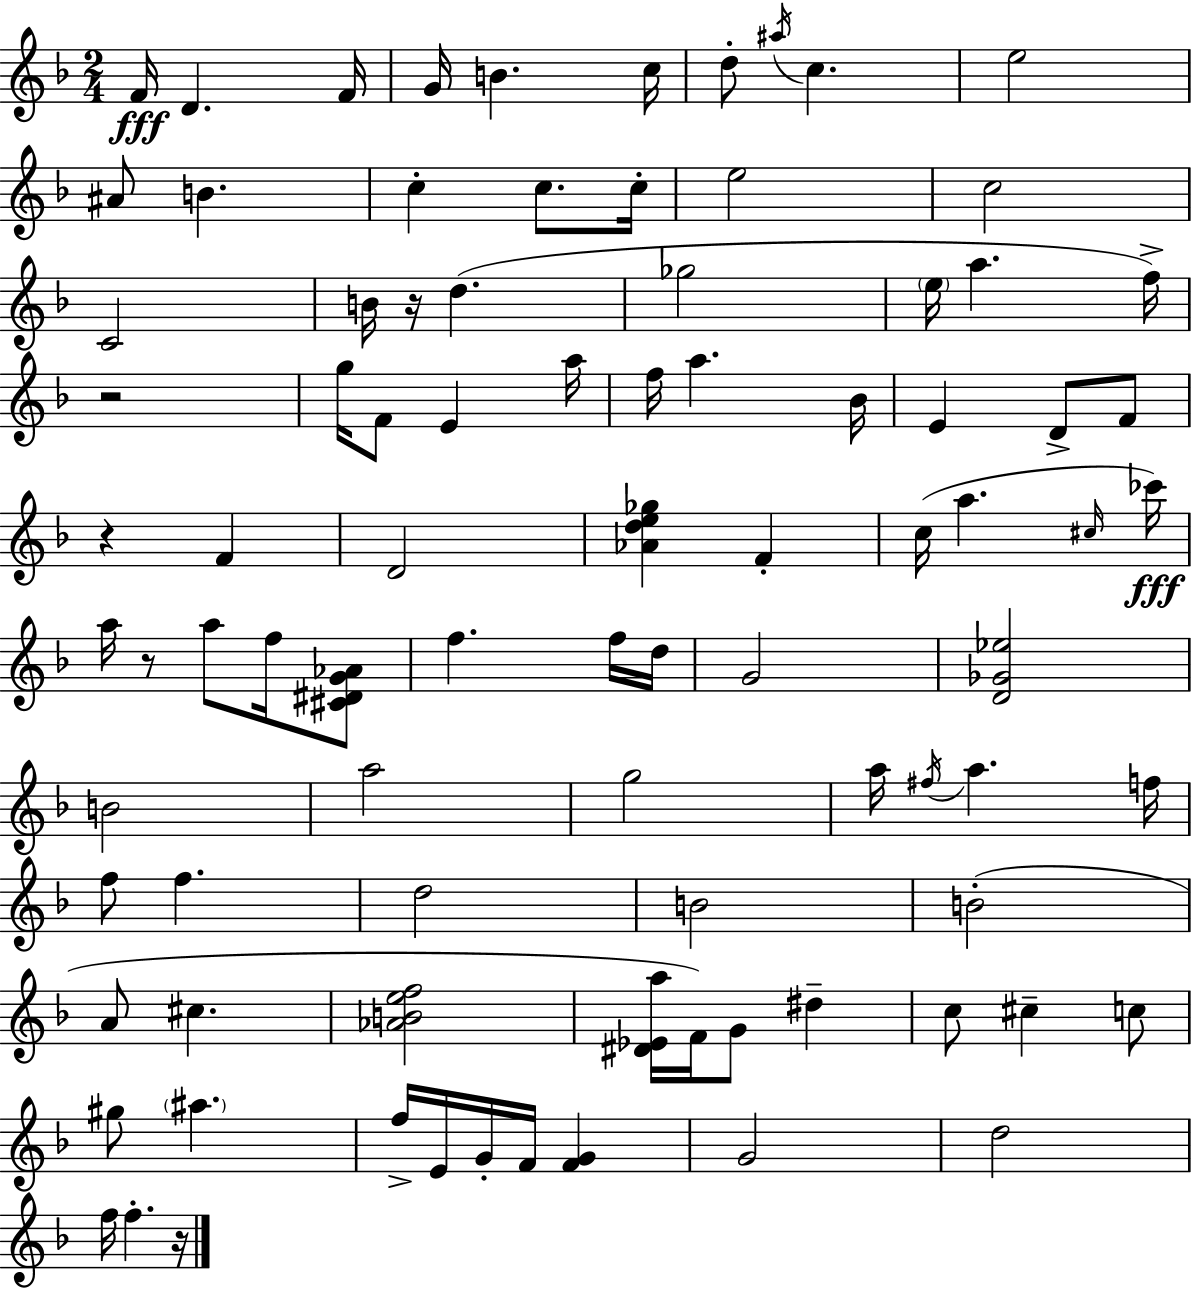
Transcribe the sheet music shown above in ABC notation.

X:1
T:
M:2/4
L:1/8
K:F
!fff!F/2 D3 F/2 | G/2 =B3 c/2 | .d {/^a/2} c3 | e4 |
^A =B3 | .c2 c3/2 .c/2 | e4 | c4 |
C4 | =B/2 z/2 (d3 | _g4 | e/2 a3 !accent!f/2) |
z4 | g/2 F E2 a/2 | f/2 a3 B/2 | E2 !accent!D F |
z2 F2 | D4 | [_Ade_g]2 .F2 | (c/2 a3 {^c/2} !fff!_c'/2) |
a/2 z a f/2 [^C^DG_A] | f3 f/2 d/2 | G4 | [D_G_e]4 |
=B4 | a4 | g4 | a/2 {/^f/2} a3 =f/2 |
f f3 | d4 | =B4 | (.=B4 |
A ^c3 | [_A=Bef]4 | [^D_Ea]/2 F/2) G !tenuto!^d2 | c !tenuto!^c2 =c |
^g ^a3 | !accent!f/2 E/2 .G/2 F/2 [FG]2 | G4 | d4 |
f/2 .f3 z/2 |]